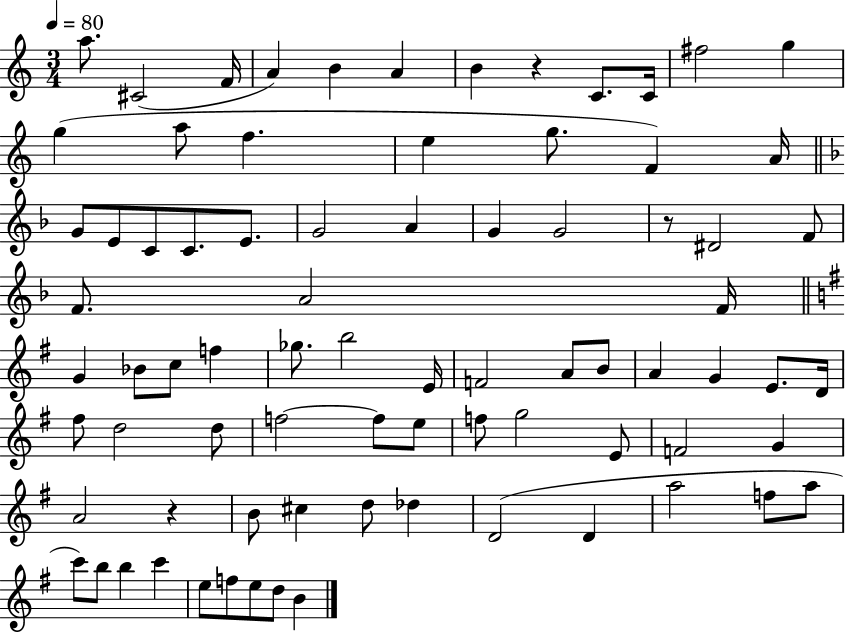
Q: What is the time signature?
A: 3/4